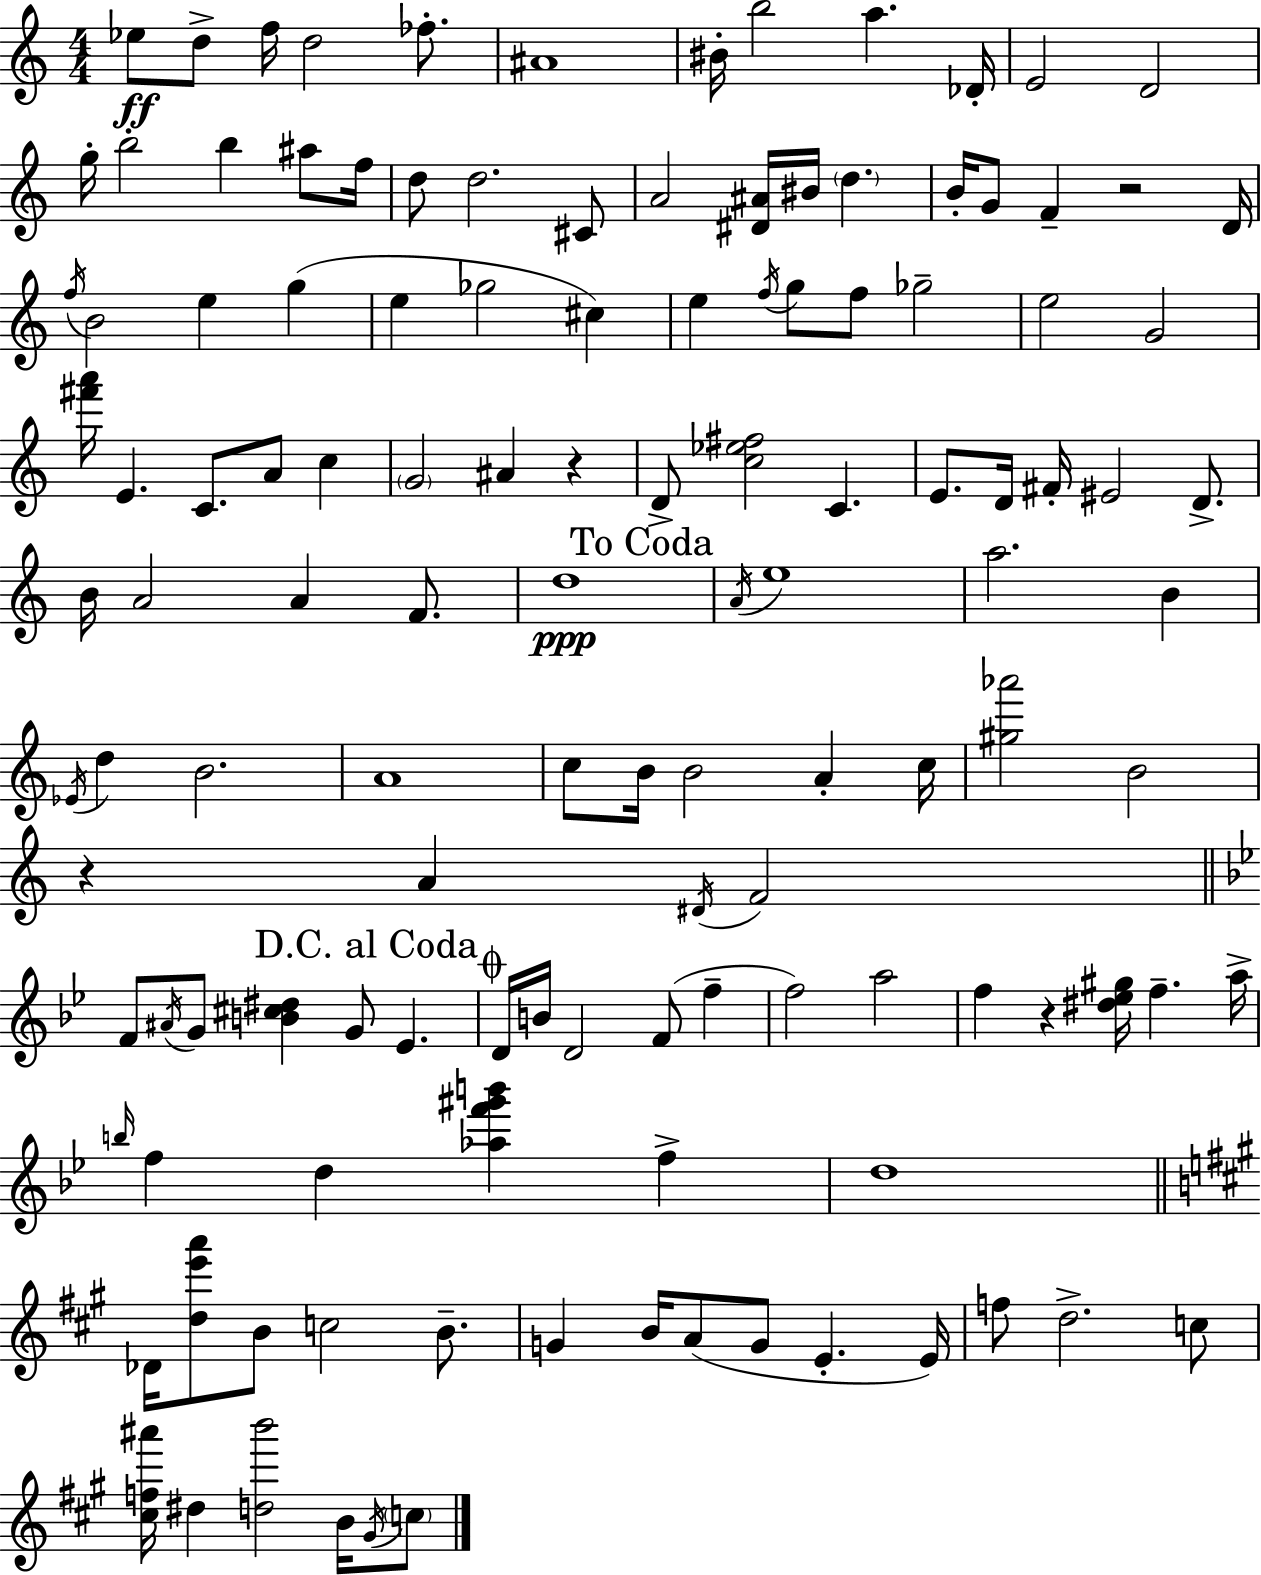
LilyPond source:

{
  \clef treble
  \numericTimeSignature
  \time 4/4
  \key a \minor
  ees''8\ff d''8-> f''16 d''2 fes''8.-. | ais'1 | bis'16-. b''2 a''4. des'16-. | e'2 d'2 | \break g''16-. b''2-. b''4 ais''8 f''16 | d''8 d''2. cis'8 | a'2 <dis' ais'>16 bis'16 \parenthesize d''4. | b'16-. g'8 f'4-- r2 d'16 | \break \acciaccatura { f''16 } b'2 e''4 g''4( | e''4 ges''2 cis''4) | e''4 \acciaccatura { f''16 } g''8 f''8 ges''2-- | e''2 g'2 | \break <fis''' a'''>16 e'4. c'8. a'8 c''4 | \parenthesize g'2 ais'4 r4 | d'8-> <c'' ees'' fis''>2 c'4. | e'8. d'16 fis'16-. eis'2 d'8.-> | \break b'16 a'2 a'4 f'8. | d''1\ppp | \once \override Score.RehearsalMark.break-visibility = #begin-of-line-invisible \once \override Score.RehearsalMark.self-alignment-X = #RIGHT \mark "To Coda" \acciaccatura { a'16 } e''1 | a''2. b'4 | \break \acciaccatura { ees'16 } d''4 b'2. | a'1 | c''8 b'16 b'2 a'4-. c''16 | <gis'' aes'''>2 b'2 | \break r4 a'4 \acciaccatura { dis'16 } f'2 | \bar "||" \break \key bes \major f'8 \acciaccatura { ais'16 } g'8 <b' cis'' dis''>4 g'8 ees'4. | \once \override Score.RehearsalMark.break-visibility = #begin-of-line-invisible \once \override Score.RehearsalMark.self-alignment-X = #RIGHT \mark "D.C. al Coda" <>^\markup { \musicglyph "scripts.coda" } d'16 b'16 d'2 f'8( f''4-- | f''2) a''2 | f''4 r4 <dis'' ees'' gis''>16 f''4.-- a''16-> | \break \grace { b''16 } f''4 d''4 <aes'' f''' gis''' b'''>4 f''4-> | d''1 | \bar "||" \break \key a \major des'16 <d'' e''' a'''>8 b'8 c''2 b'8.-- | g'4 b'16 a'8( g'8 e'4.-. e'16) | f''8 d''2.-> c''8 | <cis'' f'' ais'''>16 dis''4 <d'' b'''>2 b'16 \acciaccatura { gis'16 } \parenthesize c''8 | \break \bar "|."
}